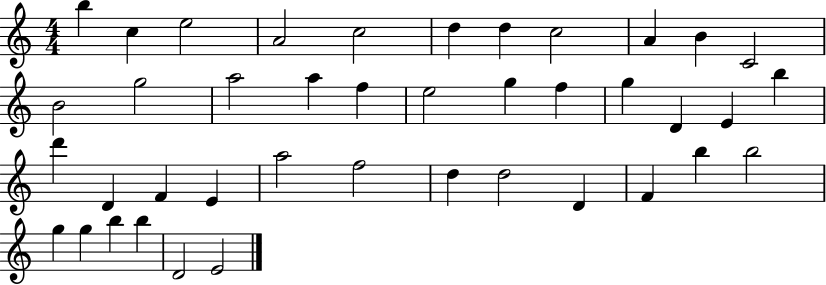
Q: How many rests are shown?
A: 0